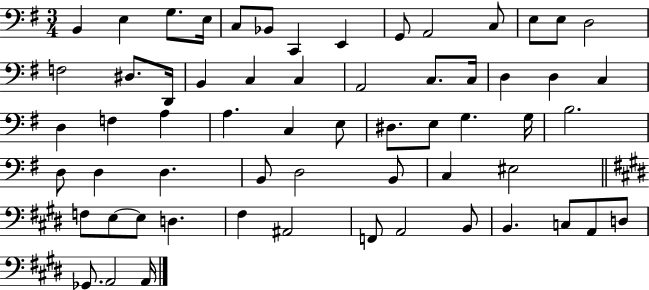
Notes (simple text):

B2/q E3/q G3/e. E3/s C3/e Bb2/e C2/q E2/q G2/e A2/h C3/e E3/e E3/e D3/h F3/h D#3/e. D2/s B2/q C3/q C3/q A2/h C3/e. C3/s D3/q D3/q C3/q D3/q F3/q A3/q A3/q. C3/q E3/e D#3/e. E3/e G3/q. G3/s B3/h. D3/e D3/q D3/q. B2/e D3/h B2/e C3/q E#3/h F3/e E3/e E3/e D3/q. F#3/q A#2/h F2/e A2/h B2/e B2/q. C3/e A2/e D3/e Gb2/e. A2/h A2/s